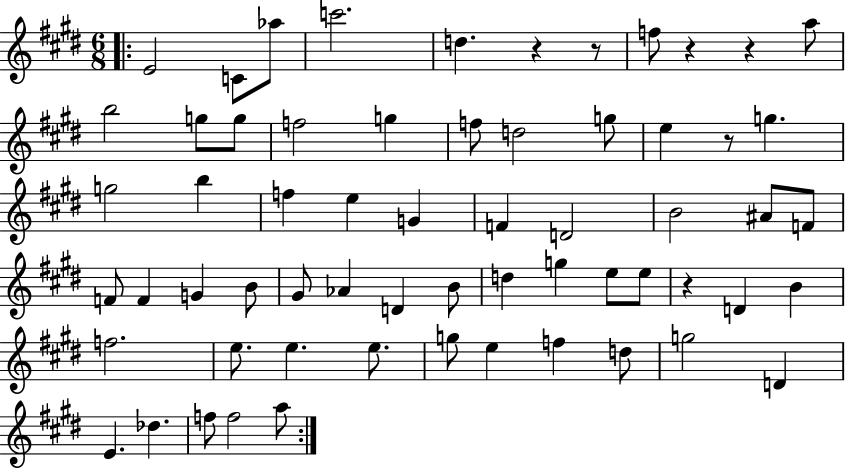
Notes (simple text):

E4/h C4/e Ab5/e C6/h. D5/q. R/q R/e F5/e R/q R/q A5/e B5/h G5/e G5/e F5/h G5/q F5/e D5/h G5/e E5/q R/e G5/q. G5/h B5/q F5/q E5/q G4/q F4/q D4/h B4/h A#4/e F4/e F4/e F4/q G4/q B4/e G#4/e Ab4/q D4/q B4/e D5/q G5/q E5/e E5/e R/q D4/q B4/q F5/h. E5/e. E5/q. E5/e. G5/e E5/q F5/q D5/e G5/h D4/q E4/q. Db5/q. F5/e F5/h A5/e